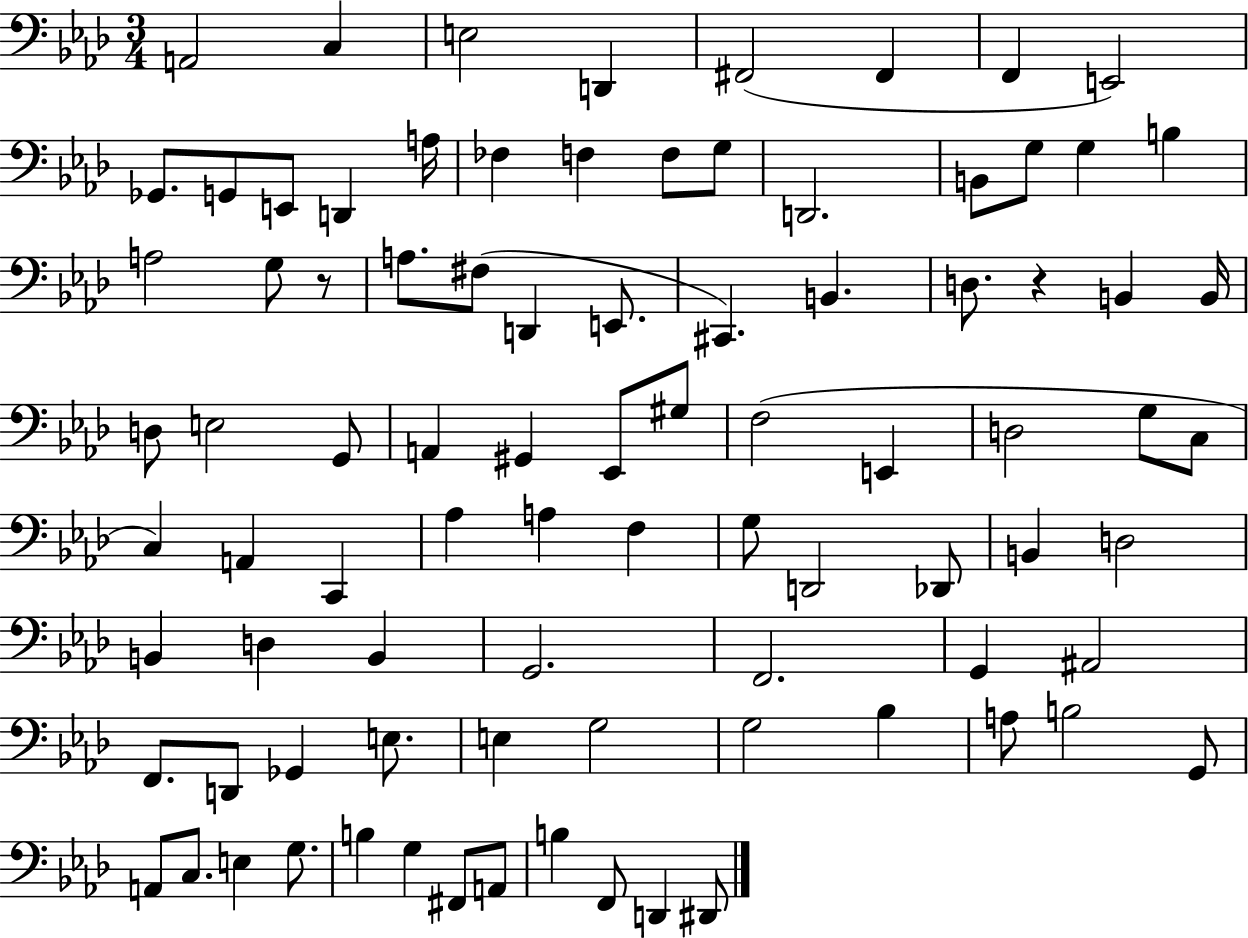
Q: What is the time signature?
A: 3/4